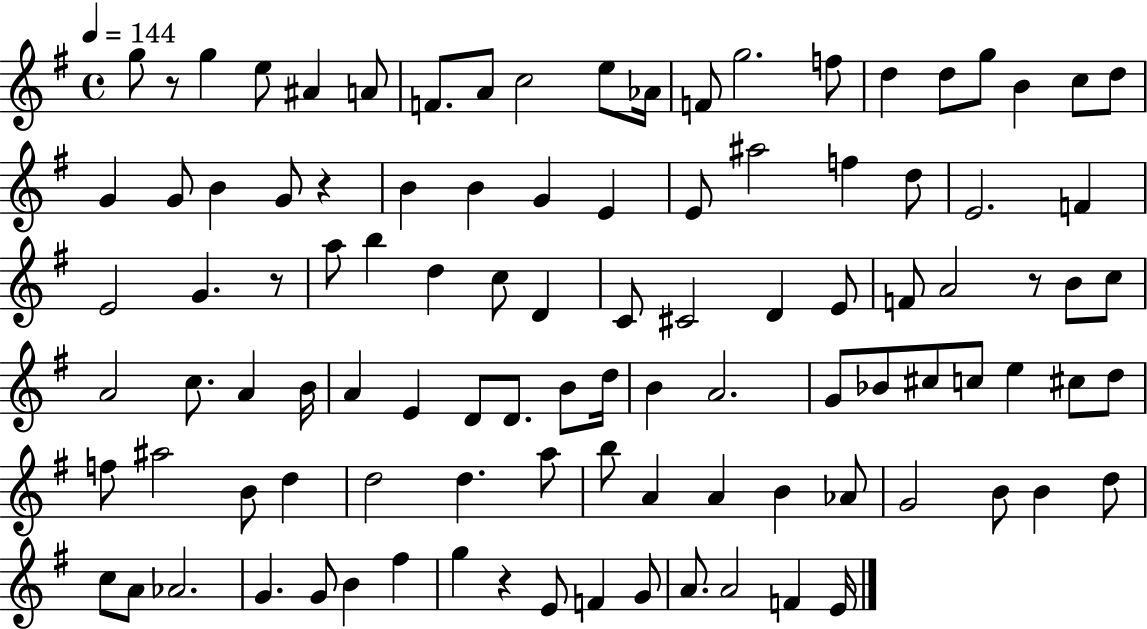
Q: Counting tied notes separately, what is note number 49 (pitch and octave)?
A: A4